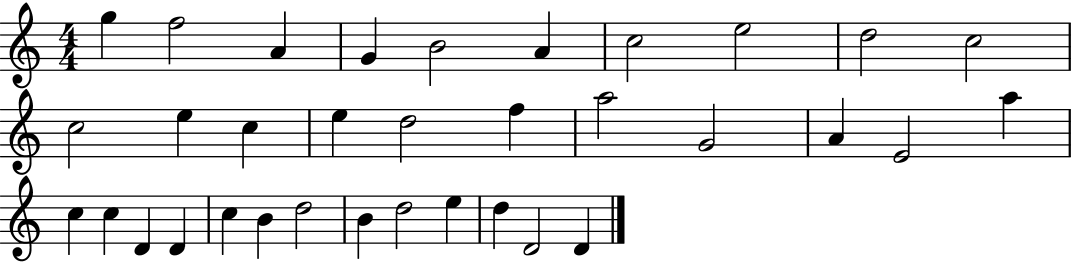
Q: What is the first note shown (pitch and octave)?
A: G5